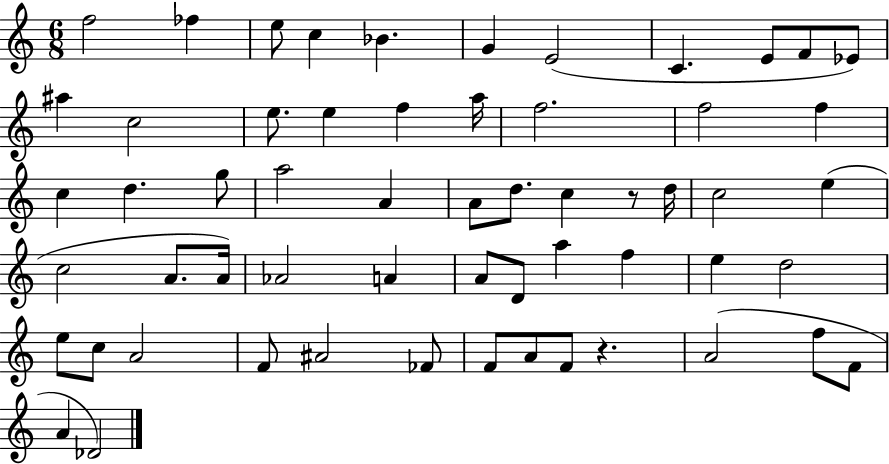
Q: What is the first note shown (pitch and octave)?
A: F5